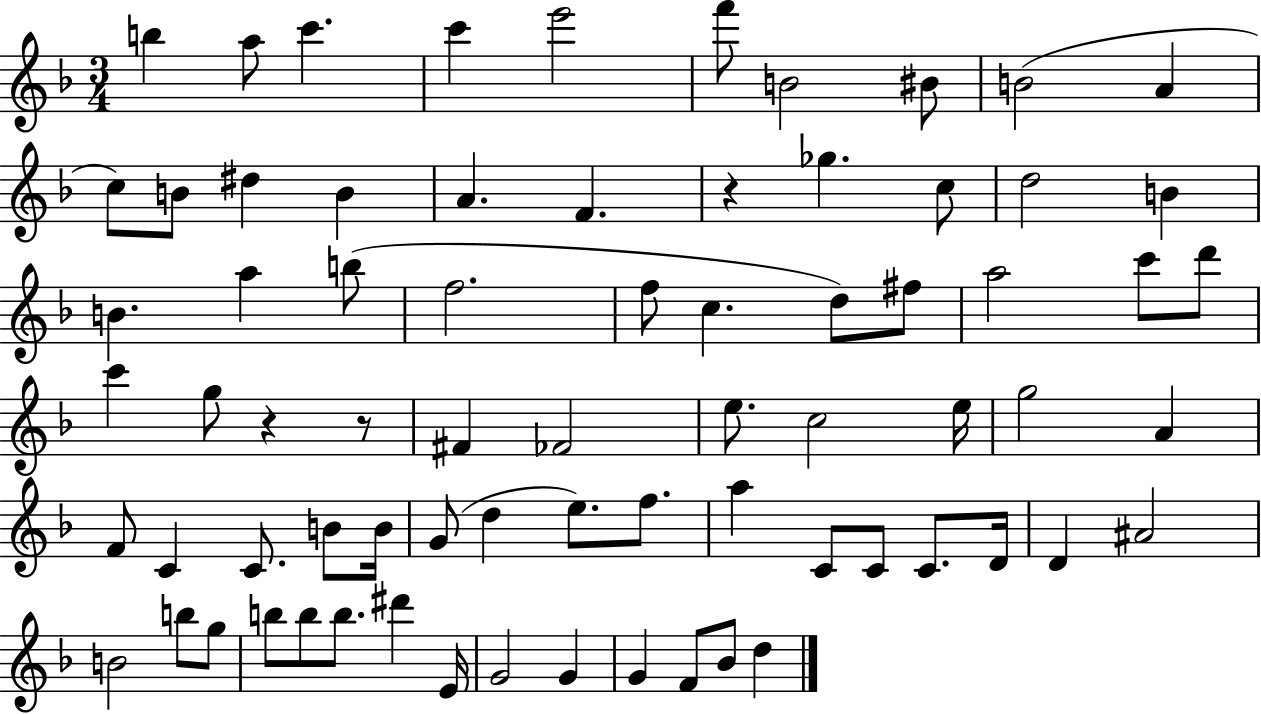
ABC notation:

X:1
T:
M:3/4
L:1/8
K:F
=b2 a c'3 | c'2 e'4 | f' =B4 ^B | (=B4 A2 |
c) =B ^d2 =B2 | A3 F3 | z2 _g3 c | d4 =B2 |
=B3 a2 (=b | f6 | f c3 d) ^f | a4 c' d' |
c'2 g z2 z | ^F2 _F4 | e3/2 c4 e/2 | g4 A2 |
F C2 C3/2 =B =B/2 | (G d2 e3/2) f3/2 | a2 C C C3/2 D/2 | D2 ^A4 |
=B4 =b g | =b =b =b3/2 ^d'2 E/2 | G4 G2 | G2 F B d2 |]